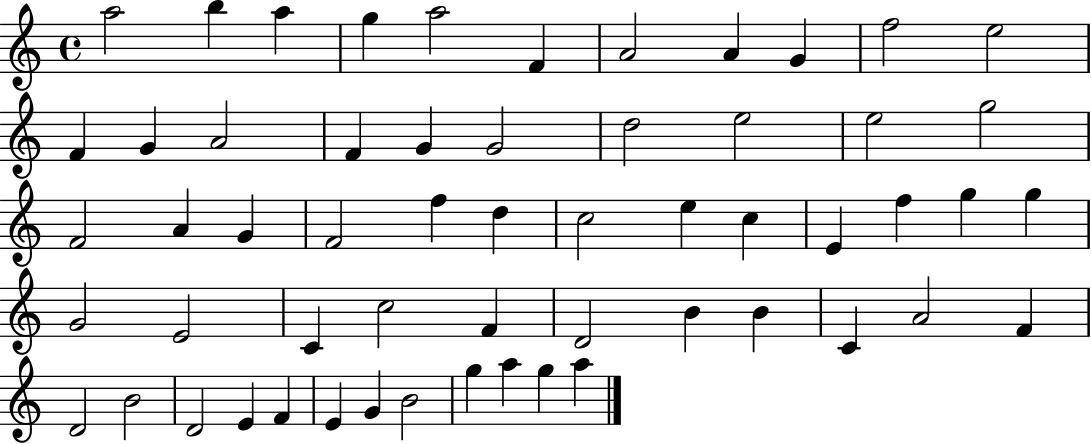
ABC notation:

X:1
T:
M:C
L:1/8
K:C
a4 b2 a2 | g2 a4 F2 | A4 A2 G2 | f4 e4 |
F2 G2 A4 | F2 G2 G4 | d4 e4 | e4 g4 |
F4 A2 G2 | F4 f2 d2 | c4 e2 c2 | E2 f2 g2 g2 |
G4 E4 | C2 c4 F2 | D4 B2 B2 | C2 A4 F2 |
D4 B4 | D4 E2 F2 | E2 G2 B4 | g2 a2 g2 a2 |]